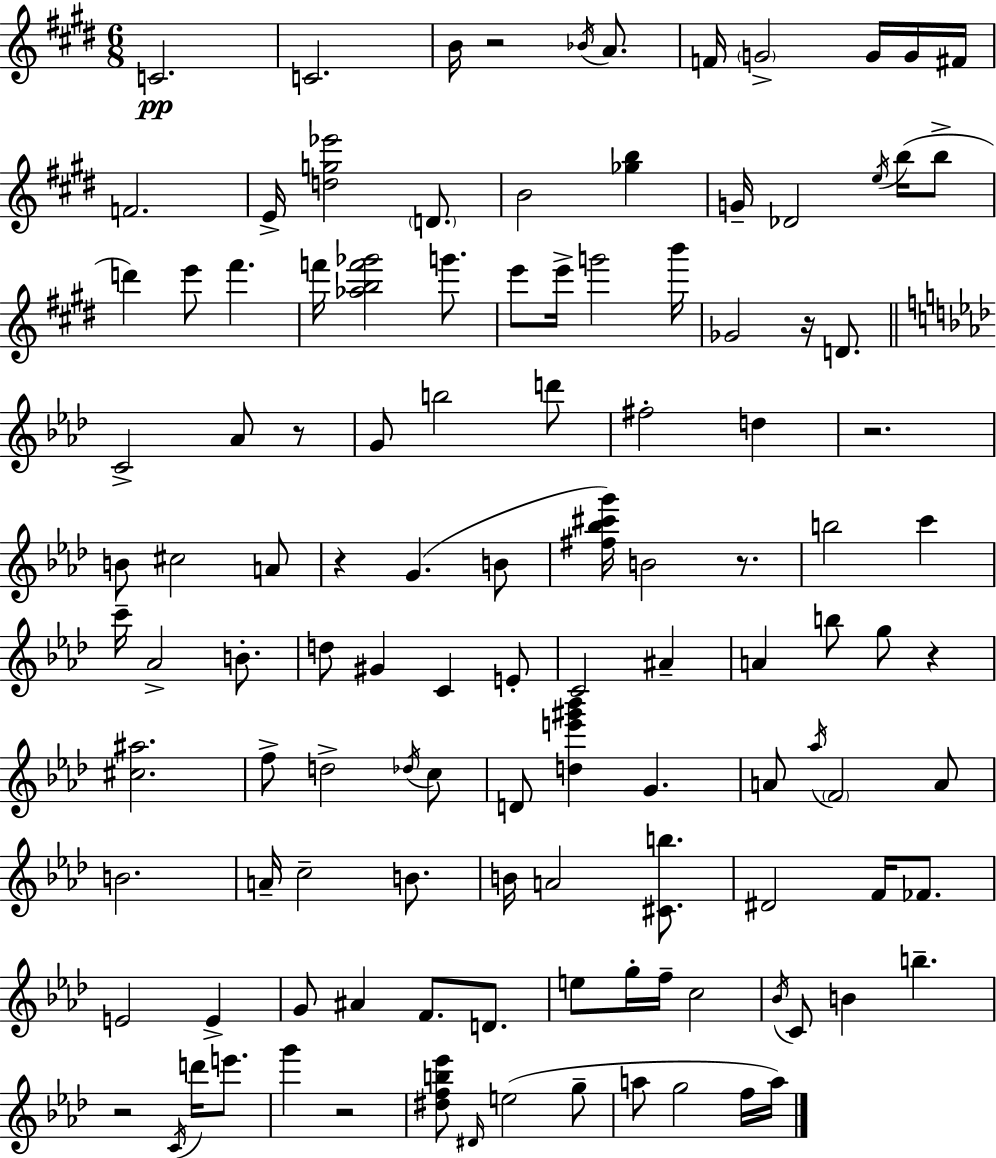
C4/h. C4/h. B4/s R/h {Bb4/s} A4/e. F4/s G4/h G4/s G4/s F#4/s F4/h. E4/s [D5,G5,Eb6]/h D4/e. B4/h [Gb5,B5]/q G4/s Db4/h {E5/s} B5/s B5/e D6/q E6/e F#6/q. F6/s [Ab5,B5,F6,Gb6]/h G6/e. E6/e E6/s G6/h B6/s Gb4/h R/s D4/e. C4/h Ab4/e R/e G4/e B5/h D6/e F#5/h D5/q R/h. B4/e C#5/h A4/e R/q G4/q. B4/e [F#5,Bb5,C#6,G6]/s B4/h R/e. B5/h C6/q C6/s Ab4/h B4/e. D5/e G#4/q C4/q E4/e C4/h A#4/q A4/q B5/e G5/e R/q [C#5,A#5]/h. F5/e D5/h {Db5/s} C5/e D4/e [D5,E6,G#6,Bb6]/q G4/q. A4/e {Ab5/s} F4/h A4/e B4/h. A4/s C5/h B4/e. B4/s A4/h [C#4,B5]/e. D#4/h F4/s Fb4/e. E4/h E4/q G4/e A#4/q F4/e. D4/e. E5/e G5/s F5/s C5/h {Bb4/s} C4/e B4/q B5/q. R/h {C4/s} D6/s E6/e. G6/q R/h [D#5,F5,B5,Eb6]/e {D#4/s} E5/h G5/e A5/e G5/h F5/s A5/s